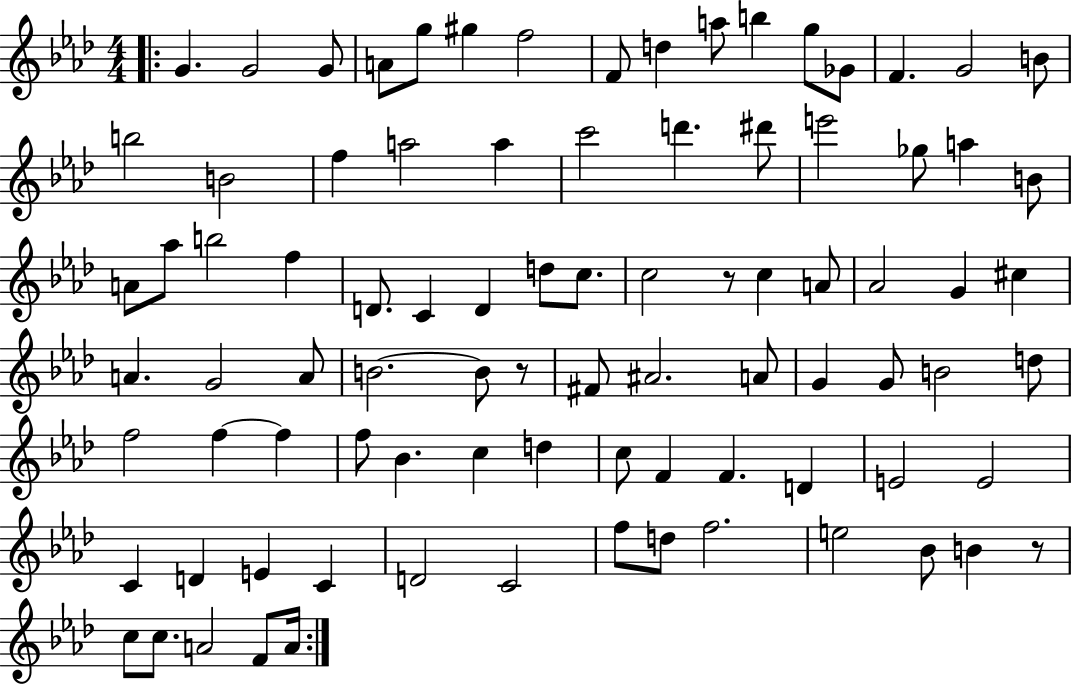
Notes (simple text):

G4/q. G4/h G4/e A4/e G5/e G#5/q F5/h F4/e D5/q A5/e B5/q G5/e Gb4/e F4/q. G4/h B4/e B5/h B4/h F5/q A5/h A5/q C6/h D6/q. D#6/e E6/h Gb5/e A5/q B4/e A4/e Ab5/e B5/h F5/q D4/e. C4/q D4/q D5/e C5/e. C5/h R/e C5/q A4/e Ab4/h G4/q C#5/q A4/q. G4/h A4/e B4/h. B4/e R/e F#4/e A#4/h. A4/e G4/q G4/e B4/h D5/e F5/h F5/q F5/q F5/e Bb4/q. C5/q D5/q C5/e F4/q F4/q. D4/q E4/h E4/h C4/q D4/q E4/q C4/q D4/h C4/h F5/e D5/e F5/h. E5/h Bb4/e B4/q R/e C5/e C5/e. A4/h F4/e A4/s